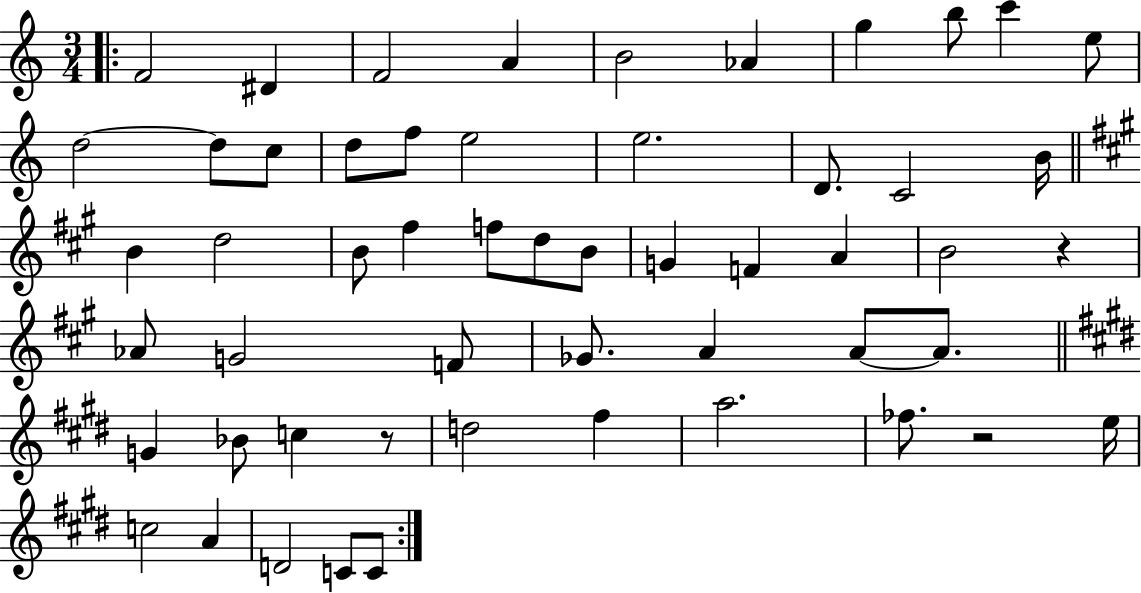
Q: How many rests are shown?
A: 3